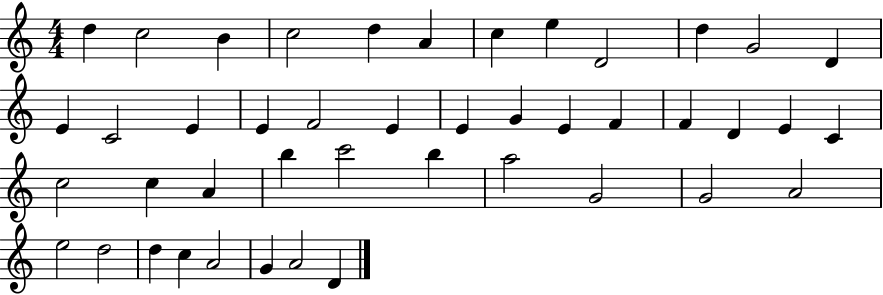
X:1
T:
M:4/4
L:1/8
K:C
d2 c4 B2 | c4 d2 A2 | c2 e2 D4 | d2 G4 D2 |
E2 C4 E2 | E2 F4 E2 | E2 G2 E2 F2 | F2 D2 E2 C2 |
c4 c2 A2 | b2 c'4 b2 | a4 G4 | G4 A4 |
e4 d4 | d2 c2 A4 | G2 A4 D2 |]